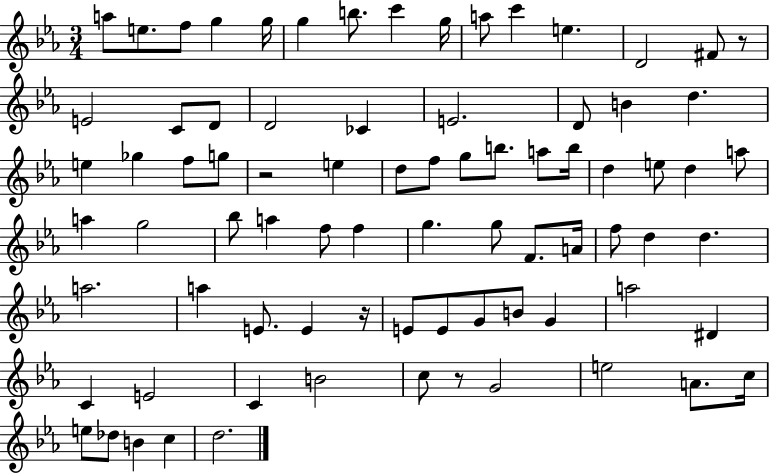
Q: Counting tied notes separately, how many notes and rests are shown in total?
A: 80